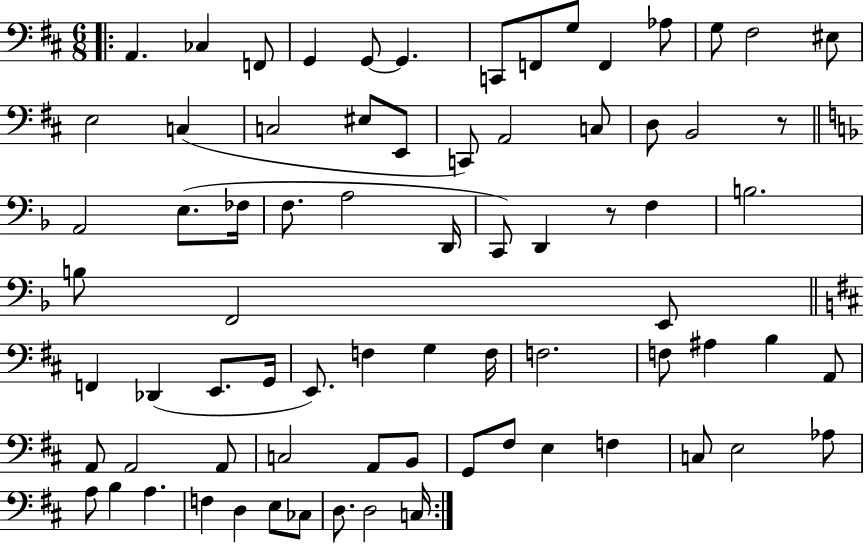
{
  \clef bass
  \numericTimeSignature
  \time 6/8
  \key d \major
  \repeat volta 2 { \bar ".|:" a,4. ces4 f,8 | g,4 g,8~ g,4. | c,8 f,8 g8 f,4 aes8 | g8 fis2 eis8 | \break e2 c4( | c2 eis8 e,8 | c,8) a,2 c8 | d8 b,2 r8 | \break \bar "||" \break \key f \major a,2 e8.( fes16 | f8. a2 d,16 | c,8) d,4 r8 f4 | b2. | \break b8 f,2 e,8 | \bar "||" \break \key d \major f,4 des,4( e,8. g,16 | e,8.) f4 g4 f16 | f2. | f8 ais4 b4 a,8 | \break a,8 a,2 a,8 | c2 a,8 b,8 | g,8 fis8 e4 f4 | c8 e2 aes8 | \break a8 b4 a4. | f4 d4 e8 ces8 | d8. d2 c16 | }
}